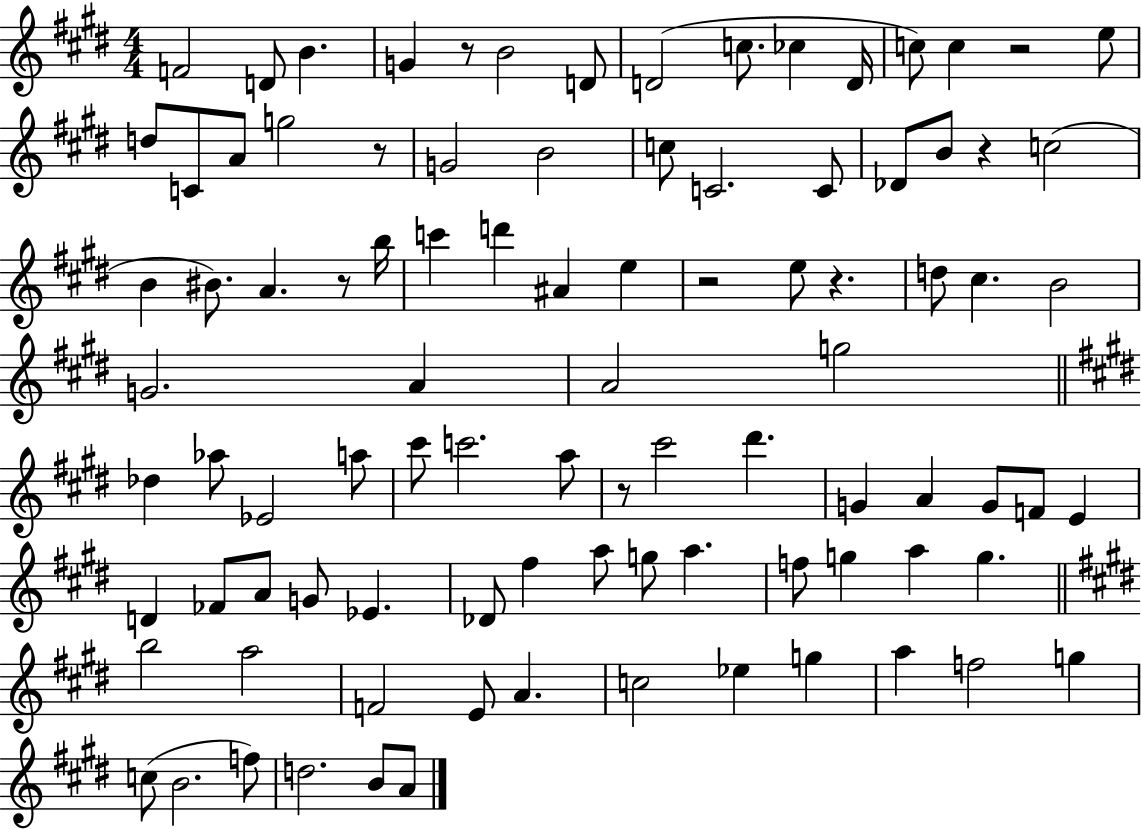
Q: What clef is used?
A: treble